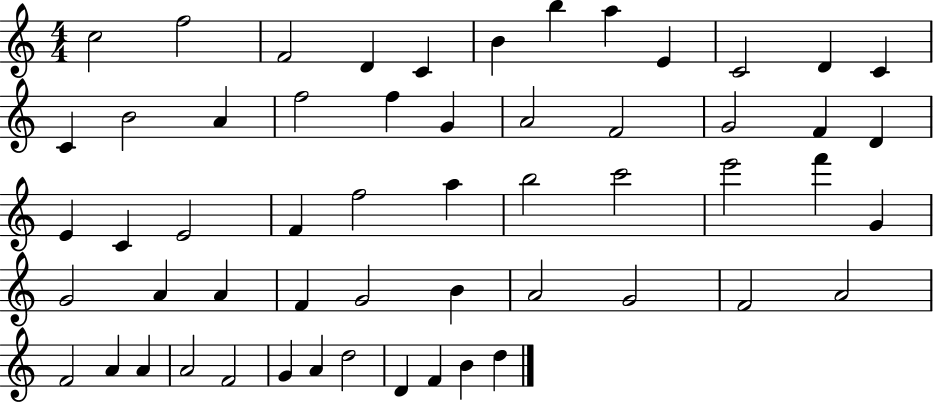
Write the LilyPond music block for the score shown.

{
  \clef treble
  \numericTimeSignature
  \time 4/4
  \key c \major
  c''2 f''2 | f'2 d'4 c'4 | b'4 b''4 a''4 e'4 | c'2 d'4 c'4 | \break c'4 b'2 a'4 | f''2 f''4 g'4 | a'2 f'2 | g'2 f'4 d'4 | \break e'4 c'4 e'2 | f'4 f''2 a''4 | b''2 c'''2 | e'''2 f'''4 g'4 | \break g'2 a'4 a'4 | f'4 g'2 b'4 | a'2 g'2 | f'2 a'2 | \break f'2 a'4 a'4 | a'2 f'2 | g'4 a'4 d''2 | d'4 f'4 b'4 d''4 | \break \bar "|."
}